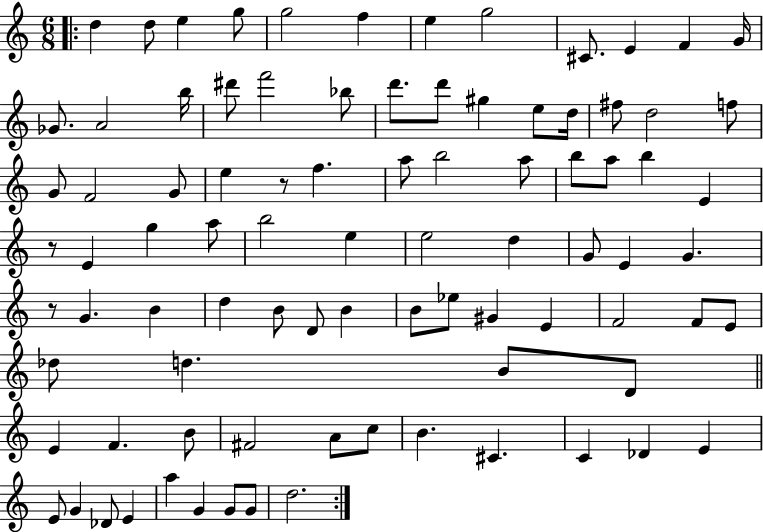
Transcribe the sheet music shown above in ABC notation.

X:1
T:
M:6/8
L:1/8
K:C
|: d2 d e2 g | g4 f2 | e2 g4 | ^C3/2 E2 F2 G/2 |
_G3/2 A4 b/2 | ^d' f'4 _b | d'3/2 d' ^g2 e d/2 | ^f d4 =f |
G F4 G | e2 z f3 | a b4 a | b a b2 E2 |
z E2 g2 a | b4 e2 | e4 d2 | G E2 G3 |
z G3 B2 | d2 B D B2 | B _e ^G2 =E2 | F4 F E |
_d =d3 B =D ||
K:Am
E2 F3 B | ^F4 A c | B3 ^C3 | C2 _D2 E2 |
E G2 _D E2 | a2 G2 G G | d6 :|